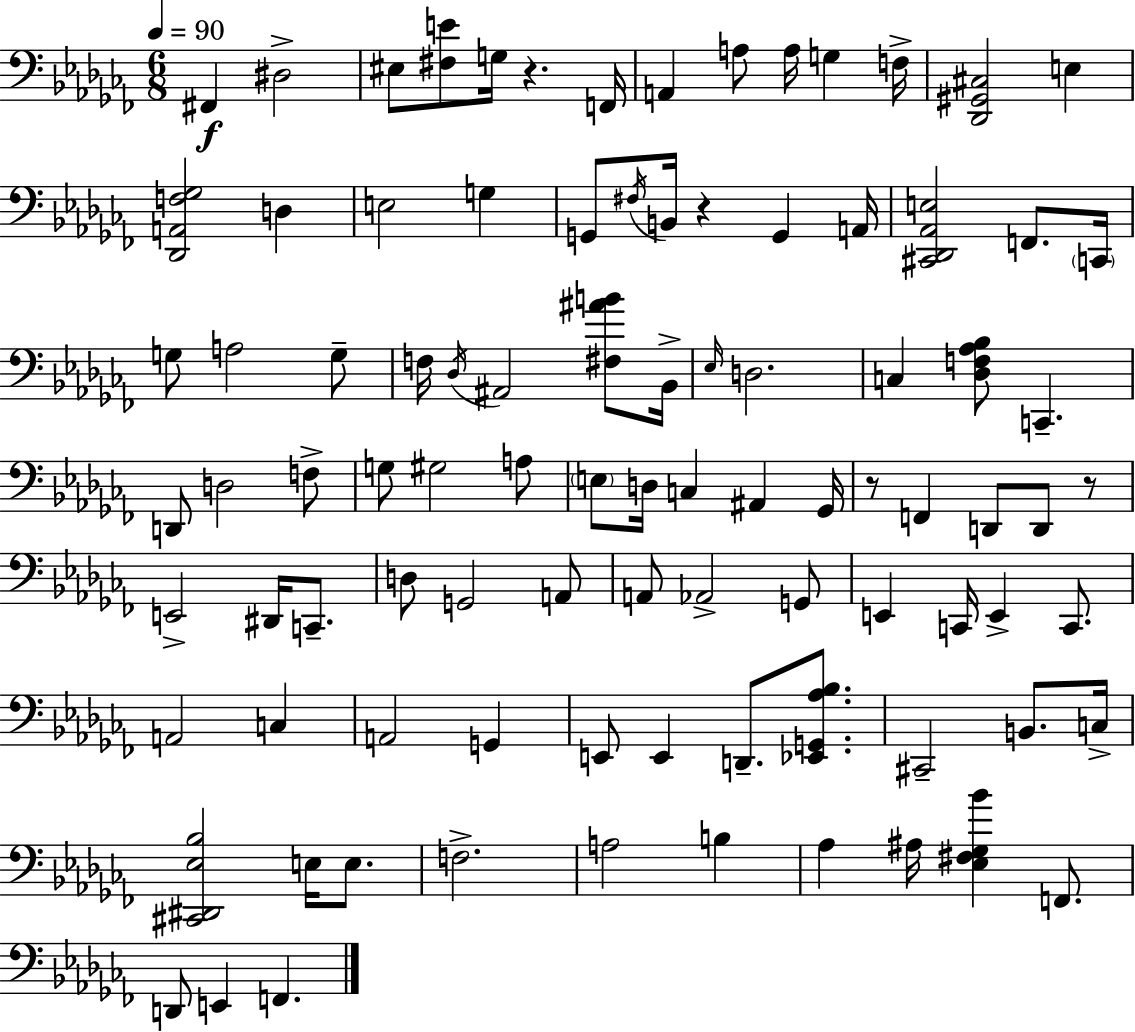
{
  \clef bass
  \numericTimeSignature
  \time 6/8
  \key aes \minor
  \tempo 4 = 90
  fis,4\f dis2-> | eis8 <fis e'>8 g16 r4. f,16 | a,4 a8 a16 g4 f16-> | <des, gis, cis>2 e4 | \break <des, a, f ges>2 d4 | e2 g4 | g,8 \acciaccatura { fis16 } b,16 r4 g,4 a,16 | <cis, des, aes, e>2 f,8. \parenthesize c,16 | \break g8 a2 g8-- | f16 \acciaccatura { des16 } ais,2 <fis ais' b'>8 bes,16-> | \grace { ees16 } d2. | c4 <des f aes bes>8 c,4.-- | \break d,8 d2 f8-> | g8 gis2 a8 | \parenthesize e8 d16 c4 ais,4 ges,16 | r8 f,4 d,8 d,8 r8 | \break e,2-> dis,16 c,8.-- | d8 g,2 a,8 | a,8 aes,2-> g,8 | e,4 c,16 e,4-> c,8. | \break a,2 c4 | a,2 g,4 | e,8 e,4 d,8.-- <ees, g, aes bes>8. | cis,2-- b,8. c16-> | \break <cis, dis, ees bes>2 e16 e8. | f2.-> | a2 b4 | aes4 ais16 <ees fis ges bes'>4 f,8. | \break d,8 e,4 f,4. | \bar "|."
}